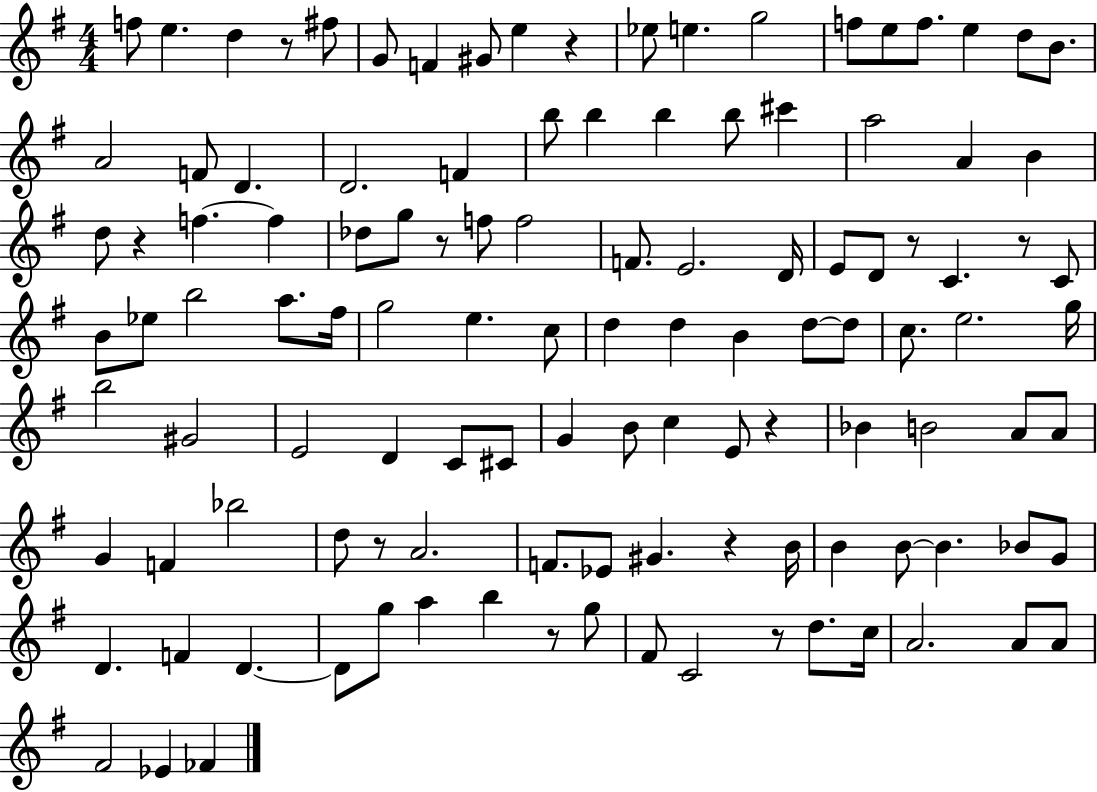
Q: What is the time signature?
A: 4/4